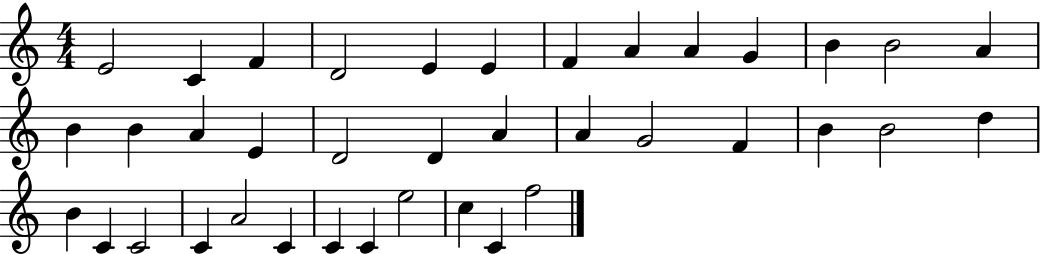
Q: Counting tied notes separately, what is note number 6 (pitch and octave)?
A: E4